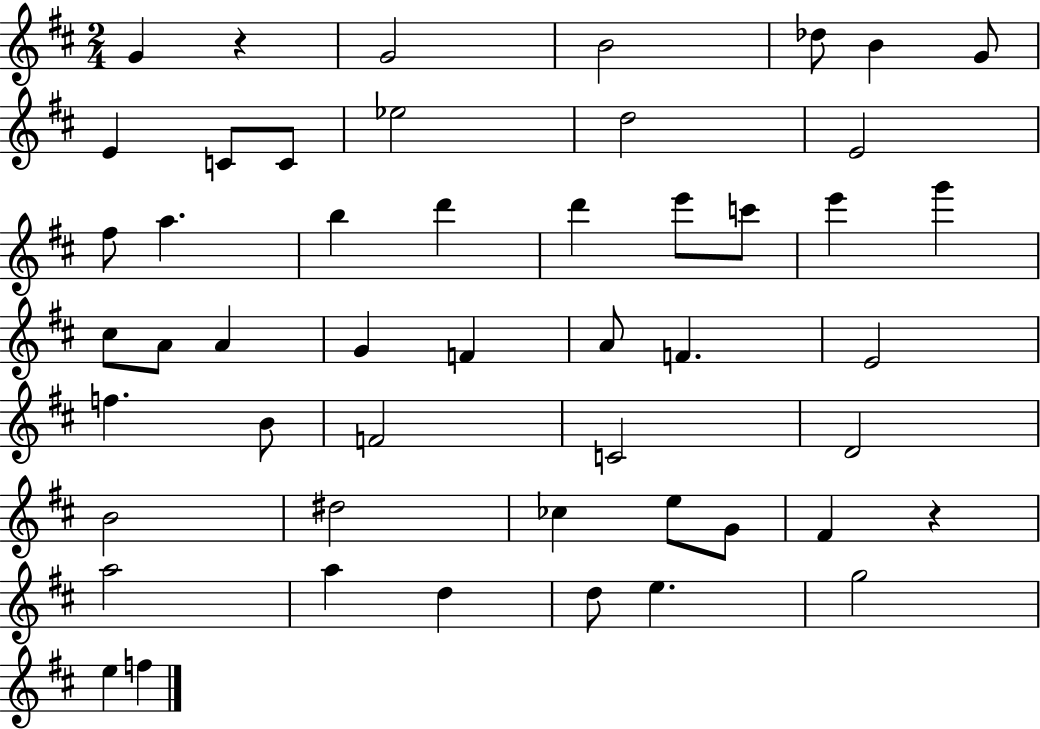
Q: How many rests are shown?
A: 2